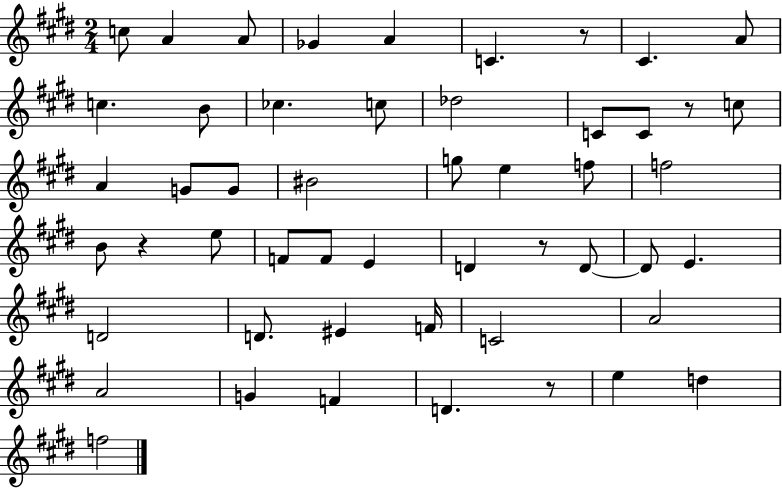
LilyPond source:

{
  \clef treble
  \numericTimeSignature
  \time 2/4
  \key e \major
  c''8 a'4 a'8 | ges'4 a'4 | c'4. r8 | cis'4. a'8 | \break c''4. b'8 | ces''4. c''8 | des''2 | c'8 c'8 r8 c''8 | \break a'4 g'8 g'8 | bis'2 | g''8 e''4 f''8 | f''2 | \break b'8 r4 e''8 | f'8 f'8 e'4 | d'4 r8 d'8~ | d'8 e'4. | \break d'2 | d'8. eis'4 f'16 | c'2 | a'2 | \break a'2 | g'4 f'4 | d'4. r8 | e''4 d''4 | \break f''2 | \bar "|."
}